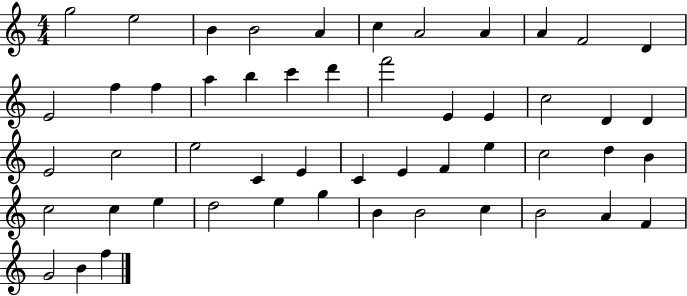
G5/h E5/h B4/q B4/h A4/q C5/q A4/h A4/q A4/q F4/h D4/q E4/h F5/q F5/q A5/q B5/q C6/q D6/q F6/h E4/q E4/q C5/h D4/q D4/q E4/h C5/h E5/h C4/q E4/q C4/q E4/q F4/q E5/q C5/h D5/q B4/q C5/h C5/q E5/q D5/h E5/q G5/q B4/q B4/h C5/q B4/h A4/q F4/q G4/h B4/q F5/q